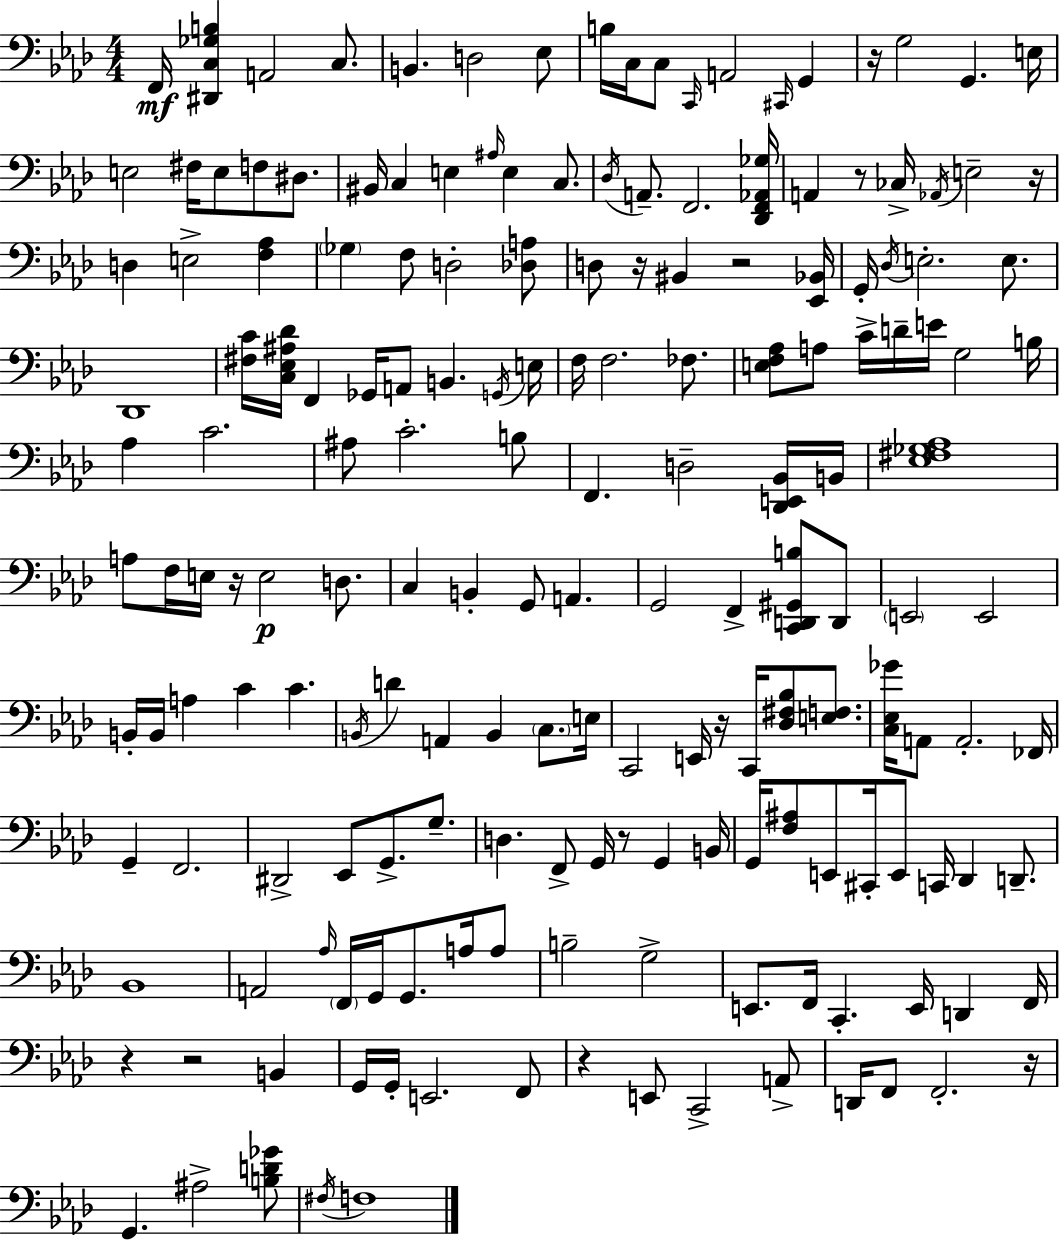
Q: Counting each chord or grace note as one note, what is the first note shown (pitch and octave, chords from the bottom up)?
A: F2